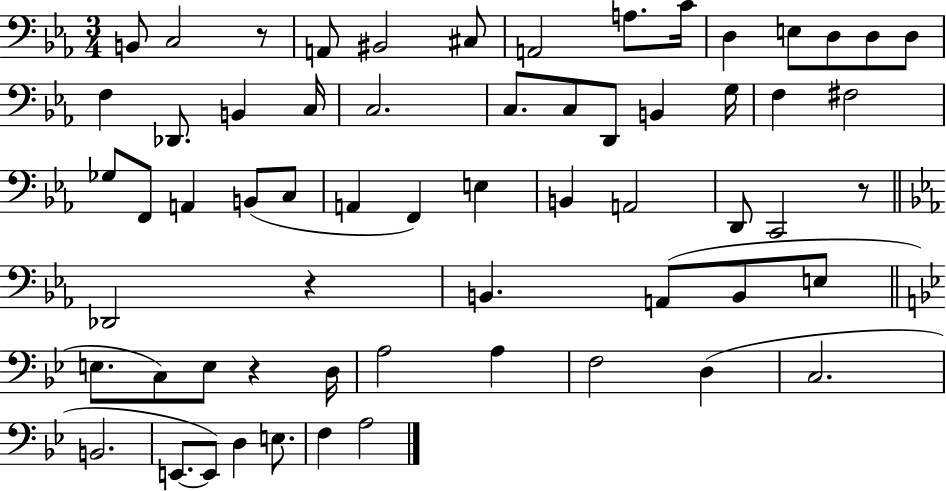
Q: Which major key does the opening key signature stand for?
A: Eb major